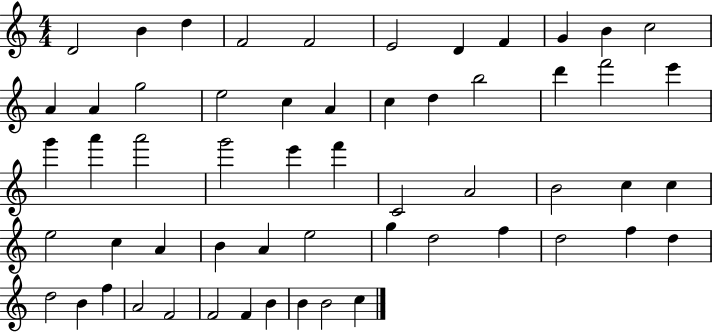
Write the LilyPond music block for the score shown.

{
  \clef treble
  \numericTimeSignature
  \time 4/4
  \key c \major
  d'2 b'4 d''4 | f'2 f'2 | e'2 d'4 f'4 | g'4 b'4 c''2 | \break a'4 a'4 g''2 | e''2 c''4 a'4 | c''4 d''4 b''2 | d'''4 f'''2 e'''4 | \break g'''4 a'''4 a'''2 | g'''2 e'''4 f'''4 | c'2 a'2 | b'2 c''4 c''4 | \break e''2 c''4 a'4 | b'4 a'4 e''2 | g''4 d''2 f''4 | d''2 f''4 d''4 | \break d''2 b'4 f''4 | a'2 f'2 | f'2 f'4 b'4 | b'4 b'2 c''4 | \break \bar "|."
}